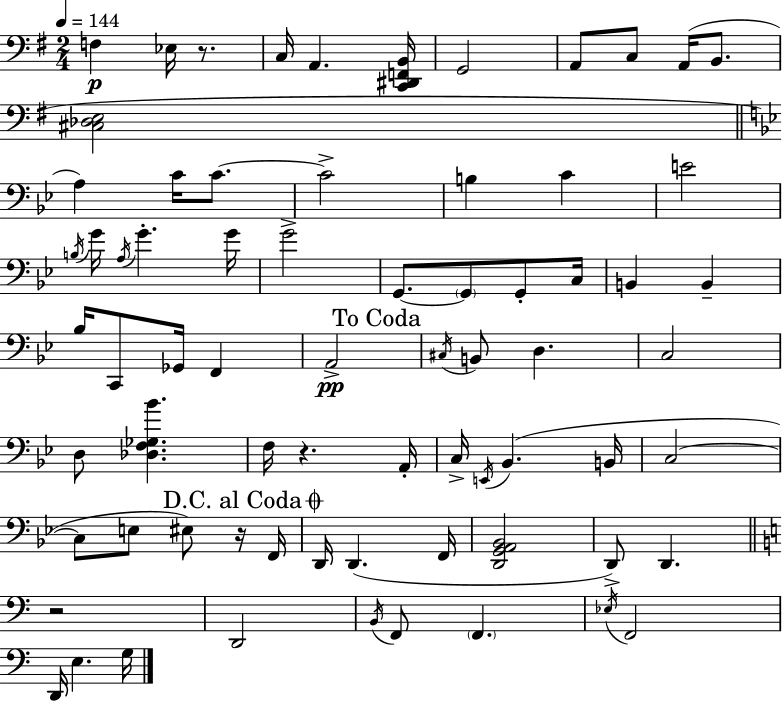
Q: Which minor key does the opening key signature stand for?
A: E minor